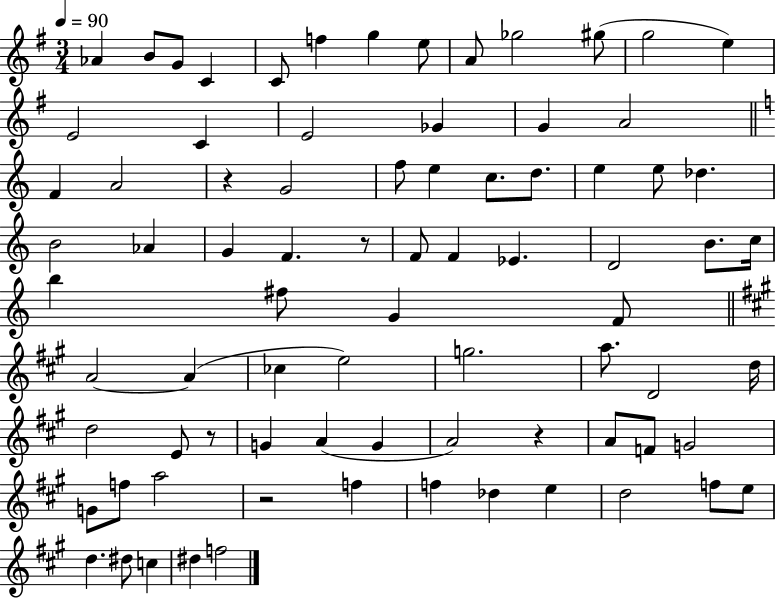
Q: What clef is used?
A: treble